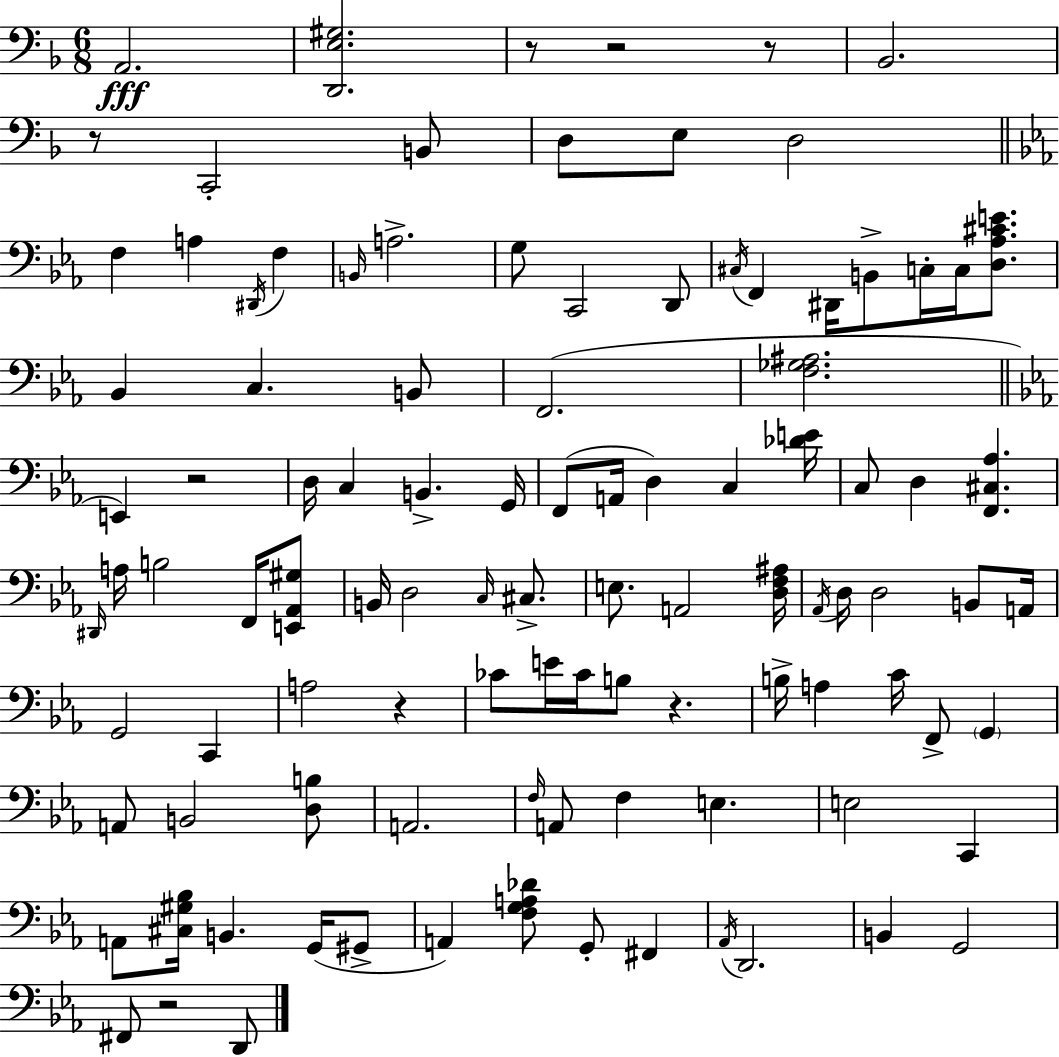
X:1
T:
M:6/8
L:1/8
K:Dm clef=bass
!fff!A,,6 | [D,,E,^G,]6 | z z4 z | B,,6 |
z .C,,4 =B,, | D, E, D,4 ||
K:Eb clef=bass
F,2 =A,2 {/^D,,/2} F,2 | {=B,,/2} !accent!=A,6 | G, C,,4 D,, | {/^C,/2} F,,2 ^D,,/2 !accent!=B,, .=C,/2 =C,/2 [=D,A,^C=E]3/2 |
B,,2 C,3 =B,, | (F,,6 | [F,_G,^A,]6 ||
K:Cm clef=bass
=E,,2) z4 | D,/2 C,2 !accent!=B,,3 G,,/2 | (F,, =A,,/2 D,2) C,2 [_D=E]/2 | C, D,2 [F,,^C,A,]3 |
{^D,,/2} =A,/2 =B,4 F,,/2 [=E,,_A,,^G,] | =B,,/2 D,4 {C,/2} !accent!^C,3/2 | =E,3/2 =A,,4 [D,F,^A,]/2 | {/A,,/2} D,/2 D,4 =B,, =A,,/2 |
G,,4 C,,2 | =A,4 z2 | _C =E/2 _C/2 =B, z3 | !accent!=B,/2 =A,2 C/2 !accent!F,, G,,2 |
=A,, =B,,4 [D,=B,] | =A,,6 | {F,/2} =A,, F,2 =E,3 | =E,4 C,,2 |
=A,, [^C,^G,B,]/2 =B,,3 (=G,,/2 !accent!^G,, | =A,,2) [F,G,=A,_D] .G,, ^F,,2 | {/A,,/2} D,,6 | =B,,2 G,,4 |
^F,, z4 D,, |]